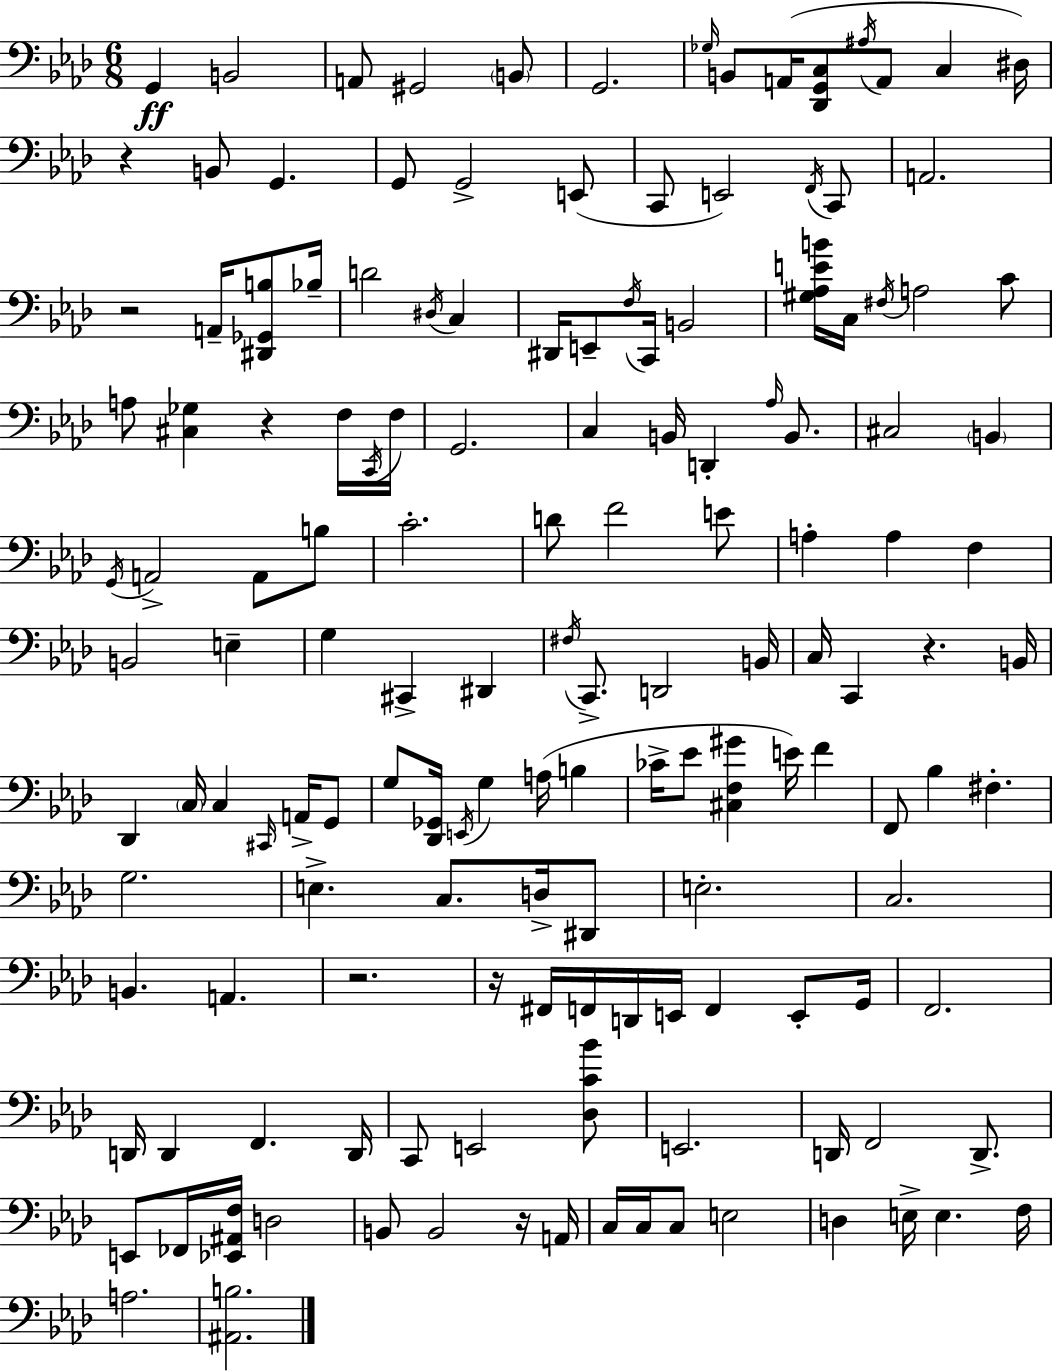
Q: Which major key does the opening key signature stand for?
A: Ab major